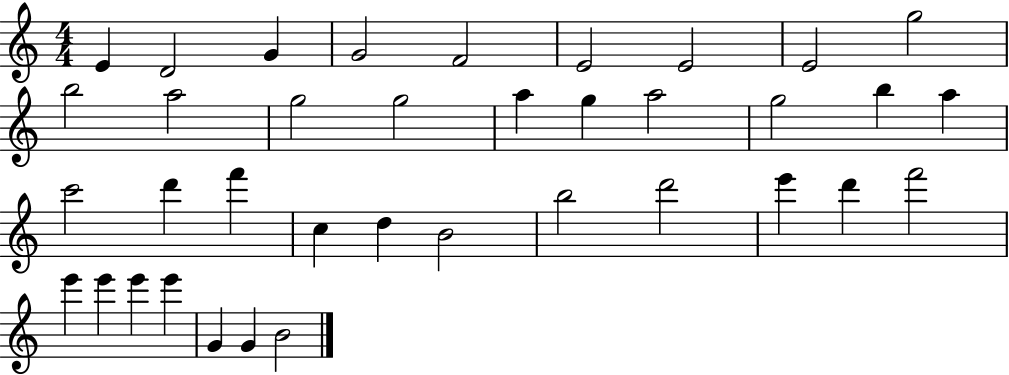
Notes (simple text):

E4/q D4/h G4/q G4/h F4/h E4/h E4/h E4/h G5/h B5/h A5/h G5/h G5/h A5/q G5/q A5/h G5/h B5/q A5/q C6/h D6/q F6/q C5/q D5/q B4/h B5/h D6/h E6/q D6/q F6/h E6/q E6/q E6/q E6/q G4/q G4/q B4/h